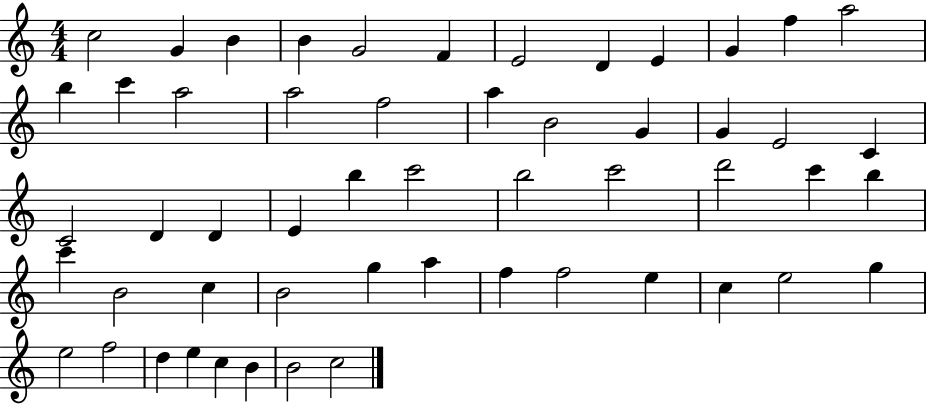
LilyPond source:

{
  \clef treble
  \numericTimeSignature
  \time 4/4
  \key c \major
  c''2 g'4 b'4 | b'4 g'2 f'4 | e'2 d'4 e'4 | g'4 f''4 a''2 | \break b''4 c'''4 a''2 | a''2 f''2 | a''4 b'2 g'4 | g'4 e'2 c'4 | \break c'2 d'4 d'4 | e'4 b''4 c'''2 | b''2 c'''2 | d'''2 c'''4 b''4 | \break c'''4 b'2 c''4 | b'2 g''4 a''4 | f''4 f''2 e''4 | c''4 e''2 g''4 | \break e''2 f''2 | d''4 e''4 c''4 b'4 | b'2 c''2 | \bar "|."
}